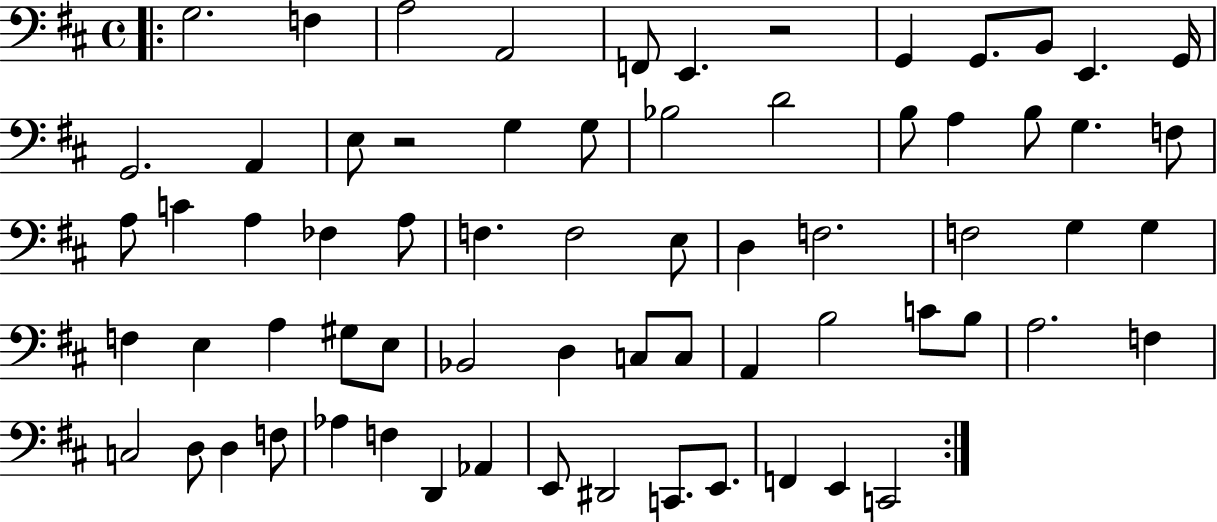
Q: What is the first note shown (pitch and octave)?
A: G3